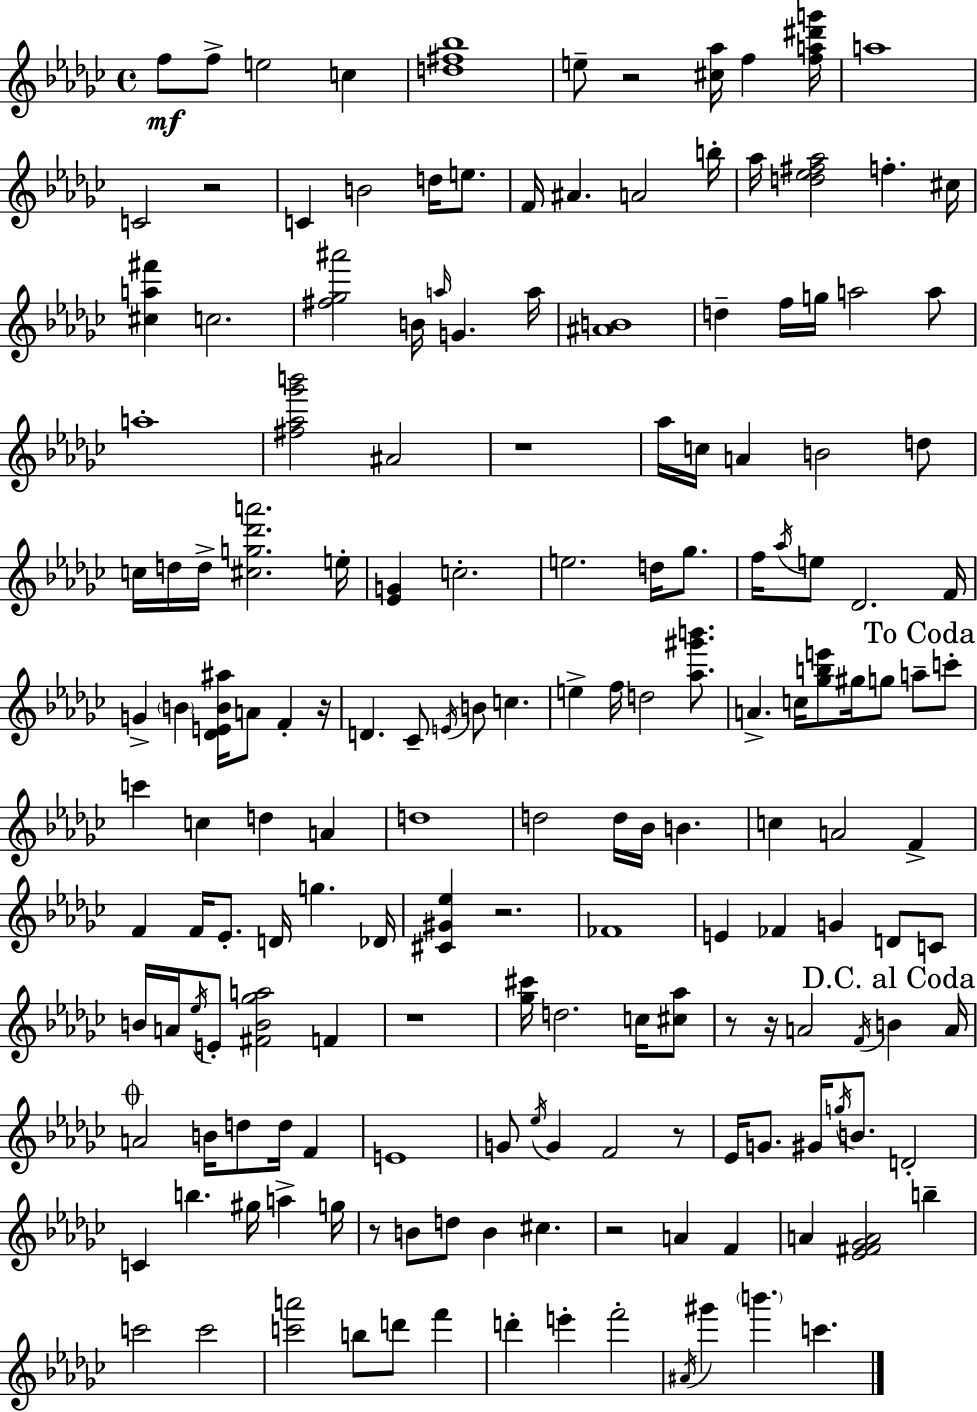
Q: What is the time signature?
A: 4/4